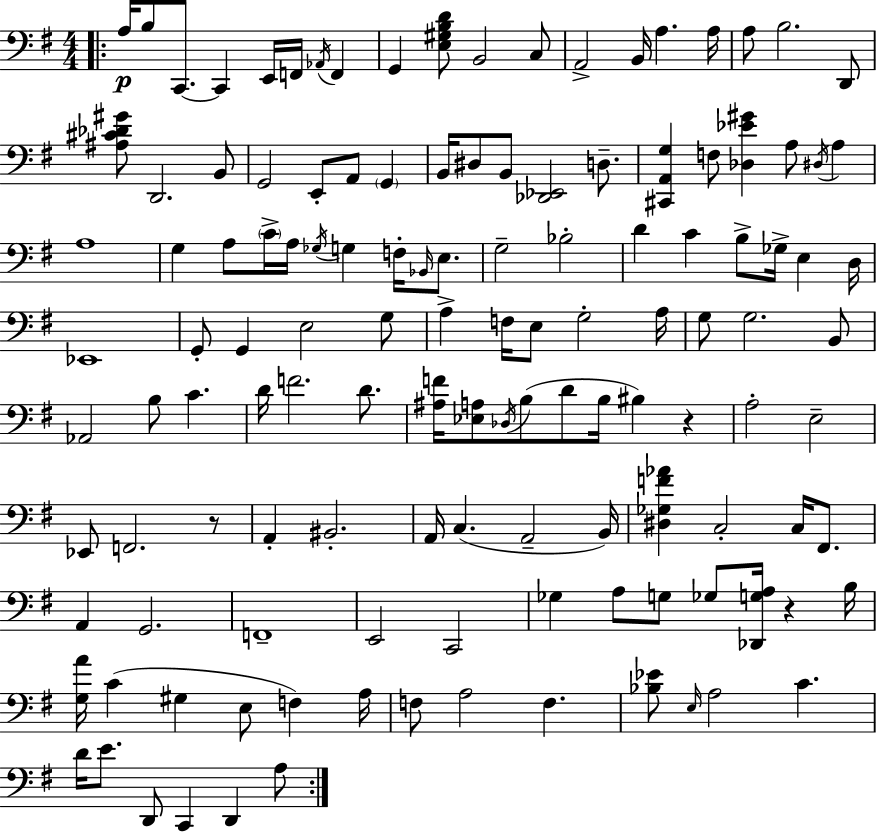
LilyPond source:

{
  \clef bass
  \numericTimeSignature
  \time 4/4
  \key g \major
  \repeat volta 2 { \bar ".|:" a16\p b8 c,8.~ c,4 e,16 f,16 \acciaccatura { aes,16 } f,4 | g,4 <e gis b d'>8 b,2 c8 | a,2-> b,16 a4. a16 | a8 b2. d,8 | \break <ais cis' des' gis'>8 d,2. b,8 | g,2 e,8-. a,8 \parenthesize g,4 | b,16 dis8 b,8 <des, ees,>2 d8.-- | <cis, a, g>4 f8 <des ees' gis'>4 a8 \acciaccatura { dis16 } a4 | \break a1 | g4 a8 \parenthesize c'16-> a16 \acciaccatura { ges16 } g4 f16-. \grace { bes,16 } e8. | g2-- bes2-. | d'4 c'4 b8-> ges16-> e4 d16 | \break ees,1 | g,8-. g,4 e2 g8 | a4-> f16 e8 g2-. a16 | g8 g2. b,8 | \break aes,2 b8 c'4. | d'16 f'2. d'8. | <ais f'>16 <ees a>8 \acciaccatura { des16 }( b8 d'8 b16 bis4) r4 | a2-. e2-- | \break ees,8 f,2. r8 | a,4-. bis,2.-. | a,16 c4.( a,2-- b,16) | <dis ges f' aes'>4 c2-. c16 fis,8. | \break a,4 g,2. | f,1-- | e,2 c,2 | ges4 a8 g8 ges8 <des, g a>16 r4 b16 | \break <g a'>16 c'4( gis4 e8 f4) a16 | f8 a2 f4. | <bes ees'>8 \grace { e16 } a2 c'4. | d'16 e'8. d,8 c,4 d,4 a8 | \break }
}